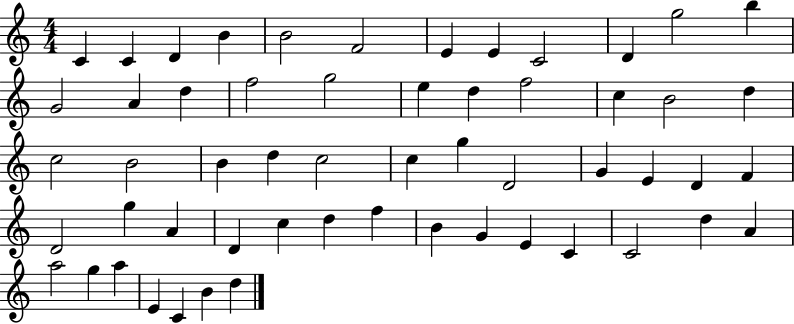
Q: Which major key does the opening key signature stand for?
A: C major